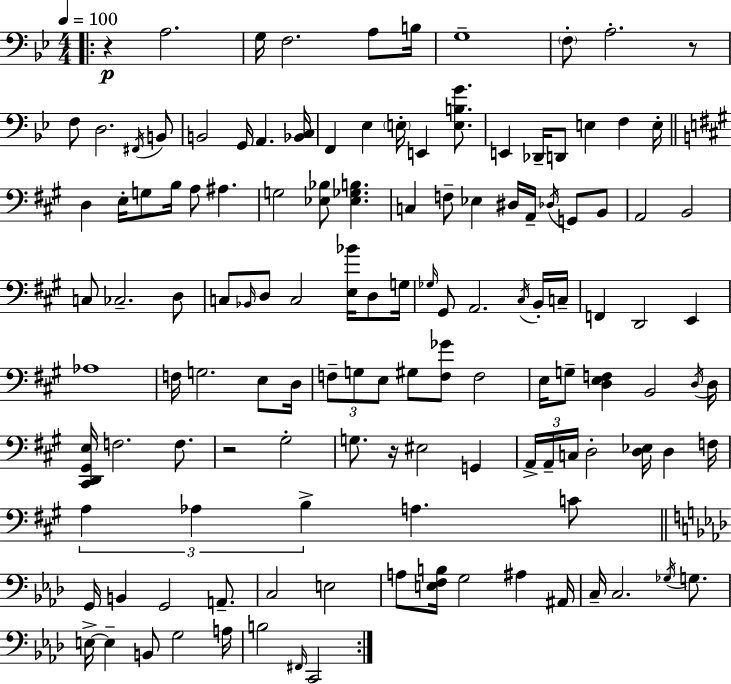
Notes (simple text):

R/q A3/h. G3/s F3/h. A3/e B3/s G3/w F3/e A3/h. R/e F3/e D3/h. {F#2/s} B2/e B2/h G2/s A2/q. [Bb2,C3]/s F2/q Eb3/q E3/s E2/q [E3,B3,G4]/e. E2/q Db2/s D2/e E3/q F3/q E3/s D3/q E3/s G3/e B3/s A3/e A#3/q. G3/h [Eb3,Bb3]/e [Eb3,Gb3,B3]/q. C3/q F3/e Eb3/q D#3/s A2/s {Db3/s} G2/e B2/e A2/h B2/h C3/e Cb3/h. D3/e C3/e {Bb2/s} D3/e C3/h [E3,Bb4]/s D3/e G3/s {Gb3/s} G#2/e A2/h. {C#3/s} B2/s C3/s F2/q D2/h E2/q Ab3/w F3/s G3/h. E3/e D3/s 3(F3/e G3/e E3/e) G#3/e [F3,Gb4]/e F3/h E3/s G3/e [D3,E3,F3]/q B2/h {D3/s} D3/s [C#2,D2,G#2,E3]/s F3/h. F3/e. R/h G#3/h G3/e. R/s E#3/h G2/q 3(A2/s A2/s C3/s) D3/h [D3,Eb3]/s D3/q F3/s 3(A3/q Ab3/q B3/q) A3/q. C4/e G2/s B2/q G2/h A2/e. C3/h E3/h A3/e [E3,F3,B3]/s G3/h A#3/q A#2/s C3/s C3/h. {Gb3/s} G3/e. E3/s E3/q B2/e G3/h A3/s B3/h {F#2/s} C2/h